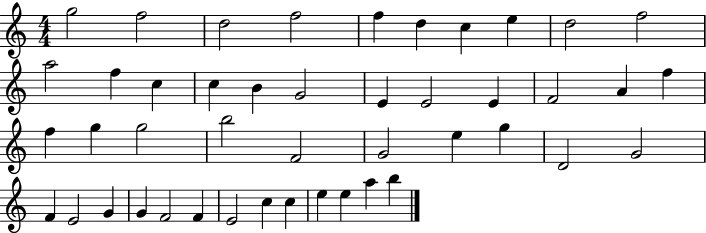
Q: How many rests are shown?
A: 0